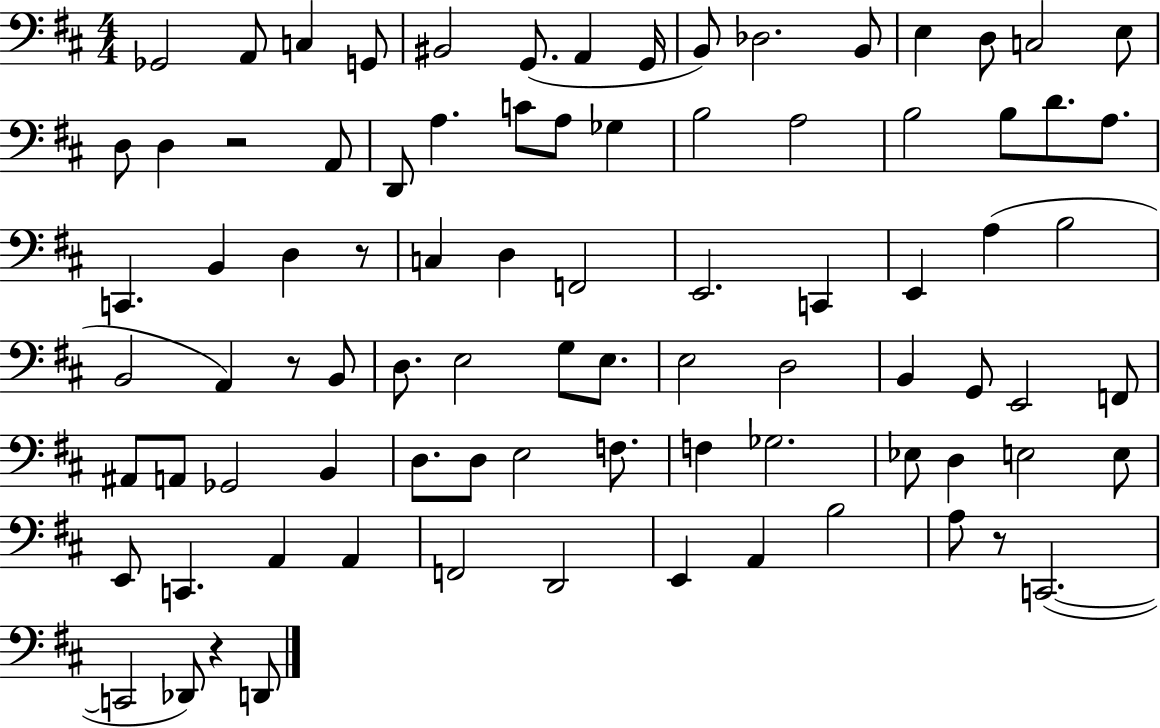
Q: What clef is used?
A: bass